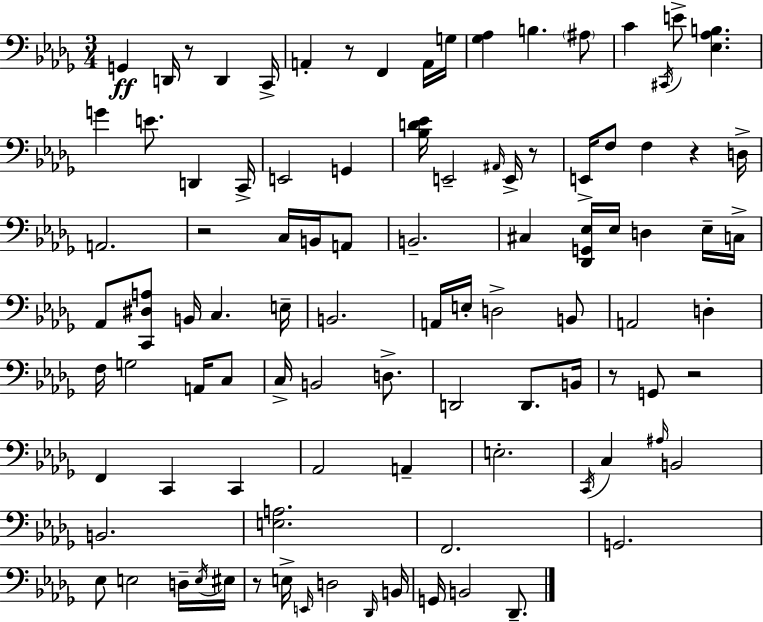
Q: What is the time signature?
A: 3/4